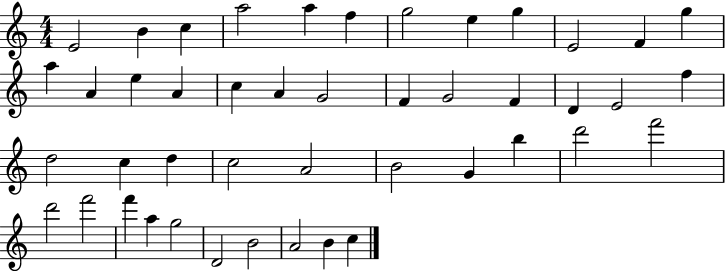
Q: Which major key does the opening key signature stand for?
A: C major